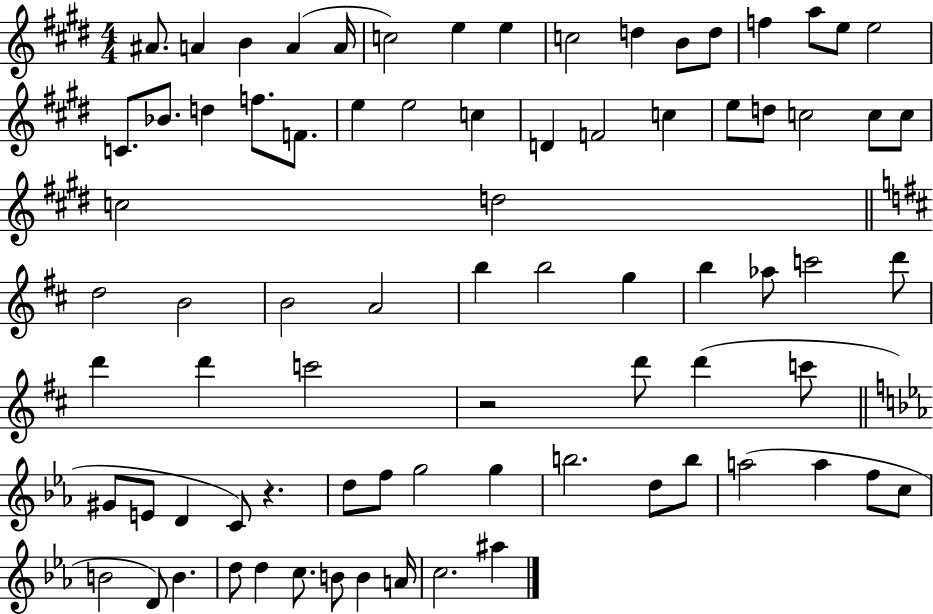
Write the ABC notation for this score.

X:1
T:
M:4/4
L:1/8
K:E
^A3/2 =A2 B2 (=A2 =A/2 | =c4) e2 e2 | =c4 =d2 B =d | =f2 a e e4 |
=C3/2 _B3/2 =d2 =f3/2 =F3/2 | e2 e4 =c2 | =D2 =F4 =c2 | e =d =c4 =c =c |
=c4 =d4 ||
K:D
d4 B4 | B4 A4 | b2 b4 g2 | b2 _a =c'4 d' |
d'2 d'2 =c'4 | z4 d' (d'2 =c' ||
K:Cm
^G =E D2 C) z3 | d f g4 g2 | =b6 d =b | (=a4 =a2 f c |
=B4 D) =B3 | d d2 c3/2 =B =B2 =A/2 | c6 ^a2 |]